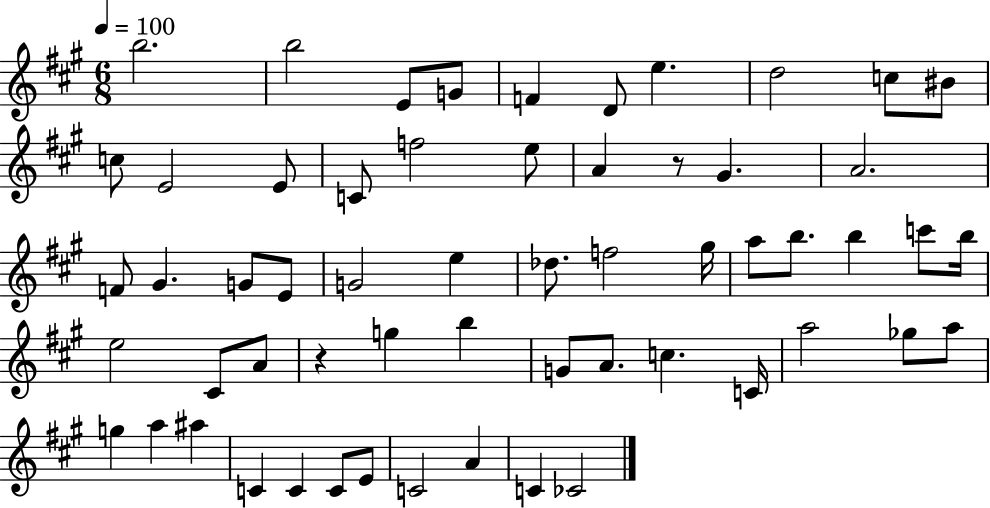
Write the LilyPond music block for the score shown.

{
  \clef treble
  \numericTimeSignature
  \time 6/8
  \key a \major
  \tempo 4 = 100
  b''2. | b''2 e'8 g'8 | f'4 d'8 e''4. | d''2 c''8 bis'8 | \break c''8 e'2 e'8 | c'8 f''2 e''8 | a'4 r8 gis'4. | a'2. | \break f'8 gis'4. g'8 e'8 | g'2 e''4 | des''8. f''2 gis''16 | a''8 b''8. b''4 c'''8 b''16 | \break e''2 cis'8 a'8 | r4 g''4 b''4 | g'8 a'8. c''4. c'16 | a''2 ges''8 a''8 | \break g''4 a''4 ais''4 | c'4 c'4 c'8 e'8 | c'2 a'4 | c'4 ces'2 | \break \bar "|."
}